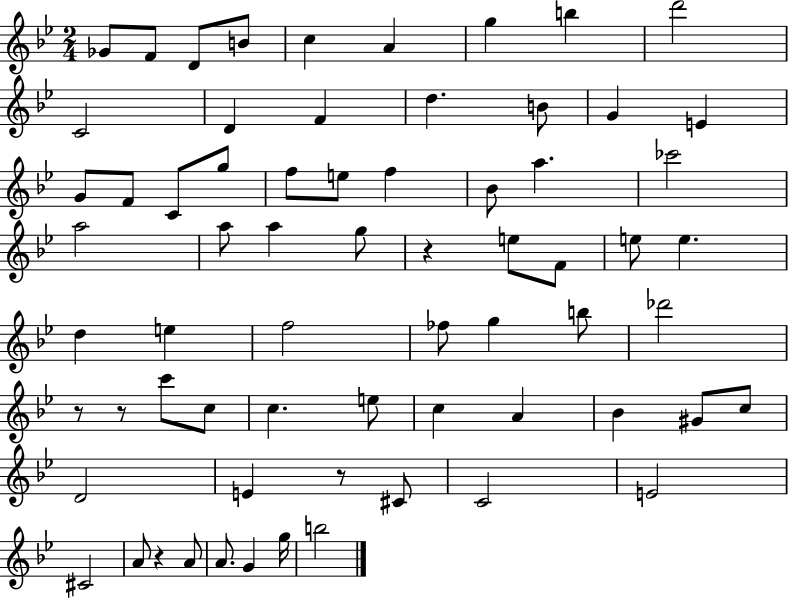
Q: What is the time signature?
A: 2/4